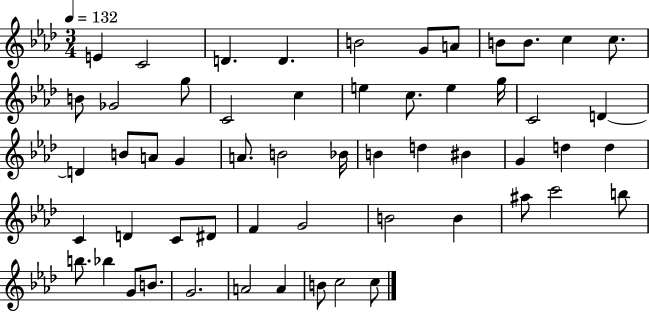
{
  \clef treble
  \numericTimeSignature
  \time 3/4
  \key aes \major
  \tempo 4 = 132
  e'4 c'2 | d'4. d'4. | b'2 g'8 a'8 | b'8 b'8. c''4 c''8. | \break b'8 ges'2 g''8 | c'2 c''4 | e''4 c''8. e''4 g''16 | c'2 d'4~ | \break d'4 b'8 a'8 g'4 | a'8. b'2 bes'16 | b'4 d''4 bis'4 | g'4 d''4 d''4 | \break c'4 d'4 c'8 dis'8 | f'4 g'2 | b'2 b'4 | ais''8 c'''2 b''8 | \break b''8. bes''4 g'8 b'8. | g'2. | a'2 a'4 | b'8 c''2 c''8 | \break \bar "|."
}